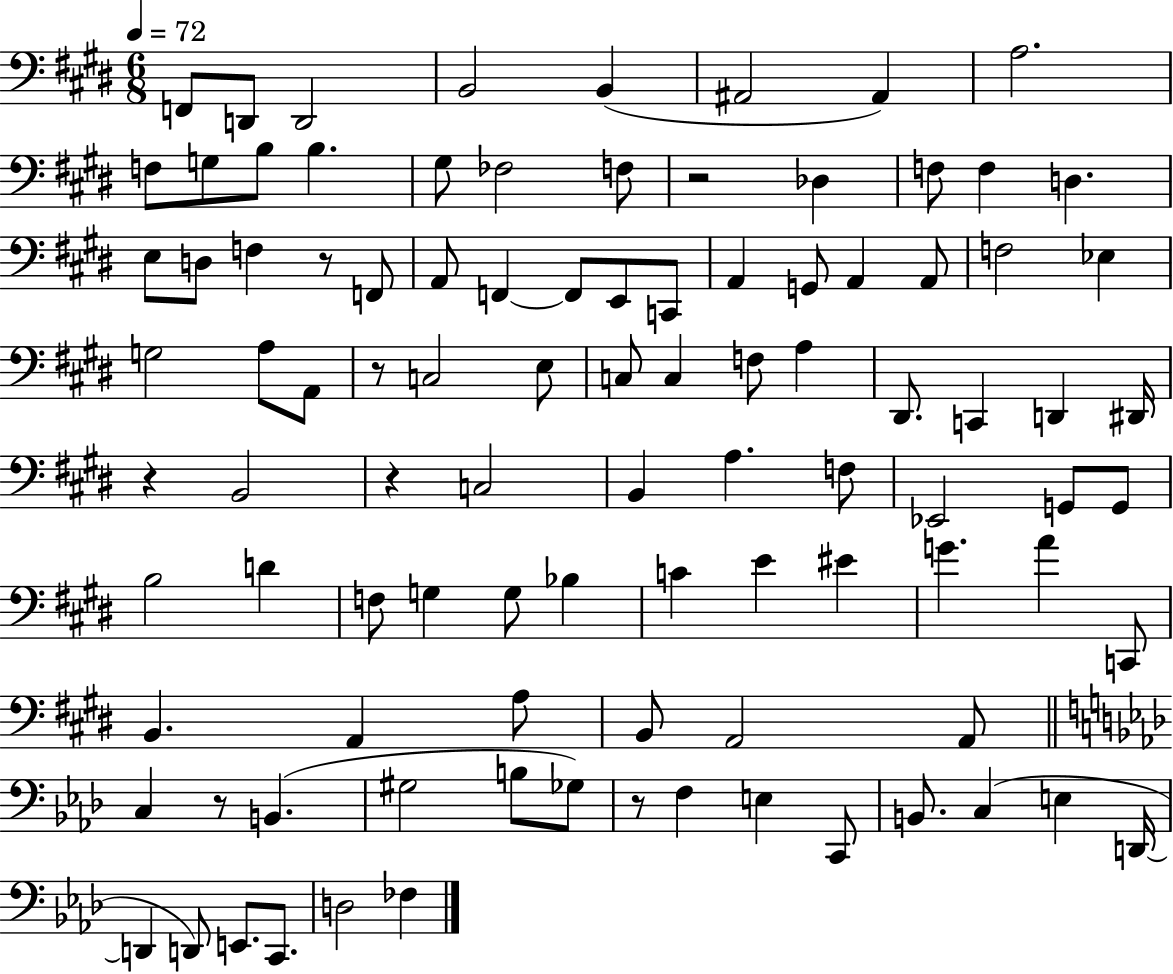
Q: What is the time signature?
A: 6/8